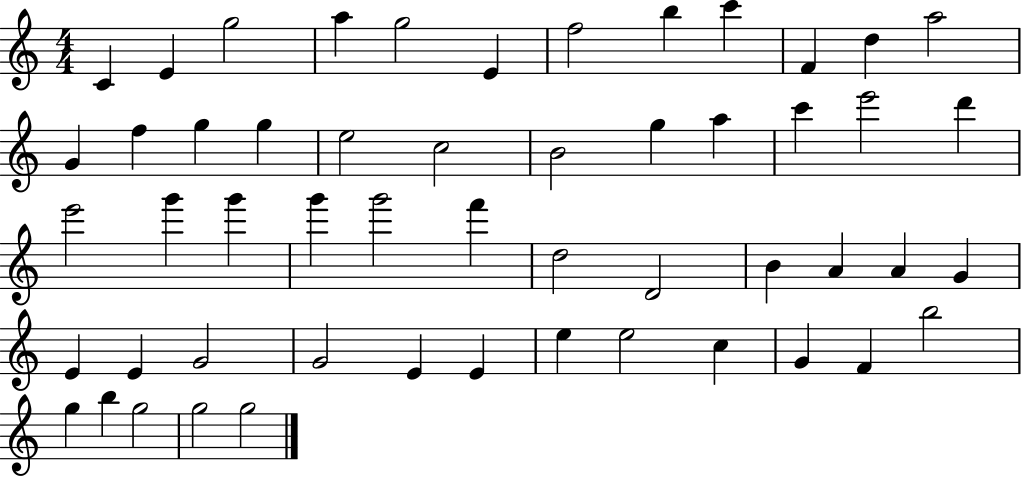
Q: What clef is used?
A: treble